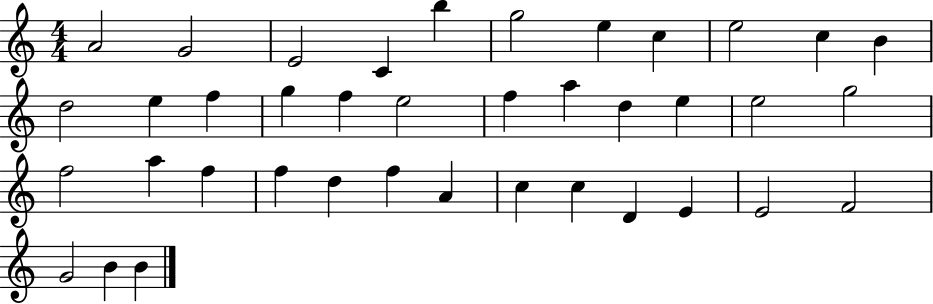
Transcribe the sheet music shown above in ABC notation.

X:1
T:
M:4/4
L:1/8
K:C
A4 G4 | E4 C2 b2 | g4 e2 c2 | e4 c2 B2 |
d4 e2 f2 | g2 f2 e4 | f2 a2 d2 e2 | e4 g4 |
f4 a2 f2 | f2 d2 f2 A2 | c2 c2 D2 E2 | E4 F4 |
G4 B2 B2 |]